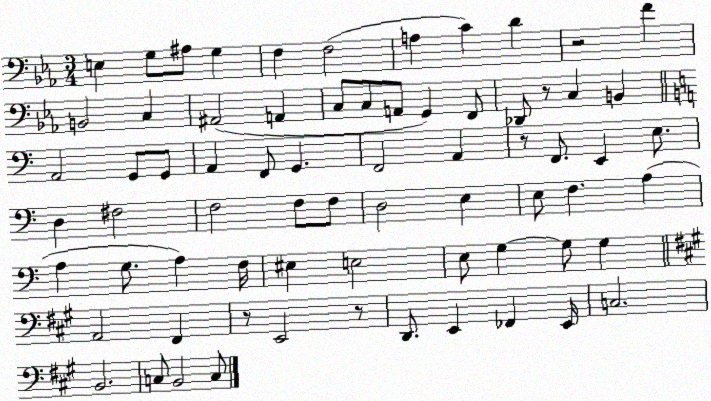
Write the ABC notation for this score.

X:1
T:
M:3/4
L:1/8
K:Eb clef=bass
=E,2 G, ^A, G,2 | F,2 (F,4 | =A,2 C2) D2 | z4 F2 |
=B,,4 C,2 | (^A,,4 =A,,2 | C, C, =A,, G,,2) F,, | _D,, z C,2 =B,,2 ||
K:Am clef=bass
A,,4 G,, G,, | A,,2 F,, G,,3 | F,,4 A,,2 | z F,,3/2 E,,2 E,3/2 |
D,2 ^F,4 | F,4 F, F, | D,4 E,2 | E, F,3 (A,2 |
A,2 G,3/2 A,2) F,/2 | ^E,2 =E,4 | E, G,2- G, G,2 ||
K:A clef=bass
A,,4 F,,2 | z E,,4 z | D,,3/2 E,,2 _F,,2 E,,/2 | =C,6 |
B,,6 | =C, B,,4 =C, |]